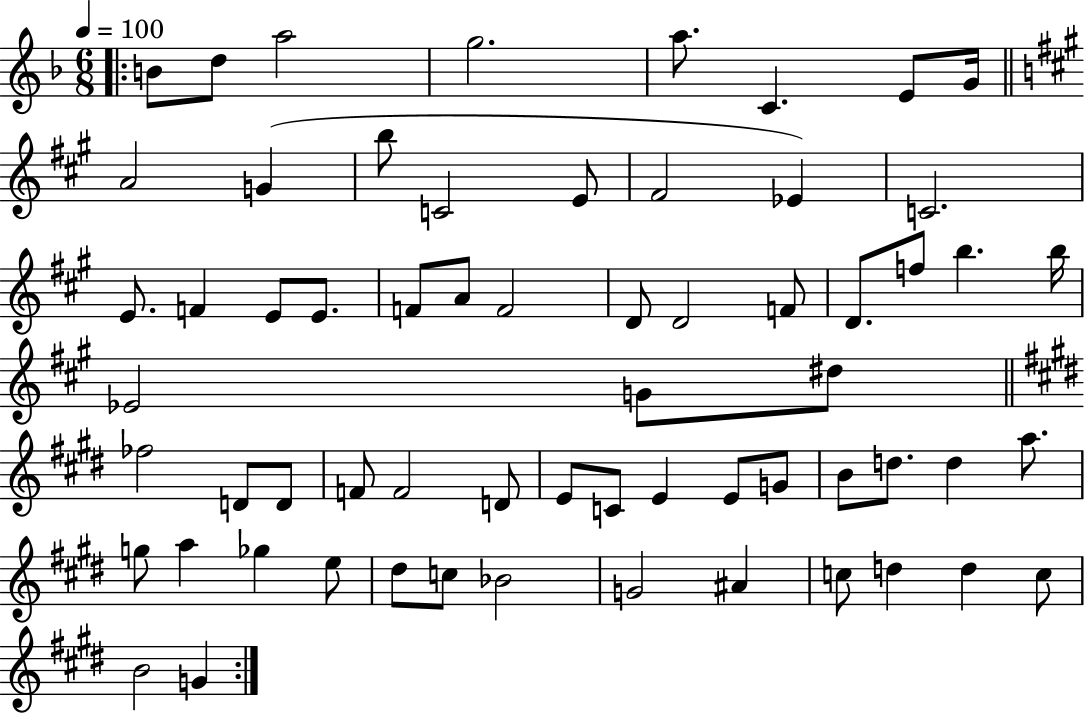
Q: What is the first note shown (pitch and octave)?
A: B4